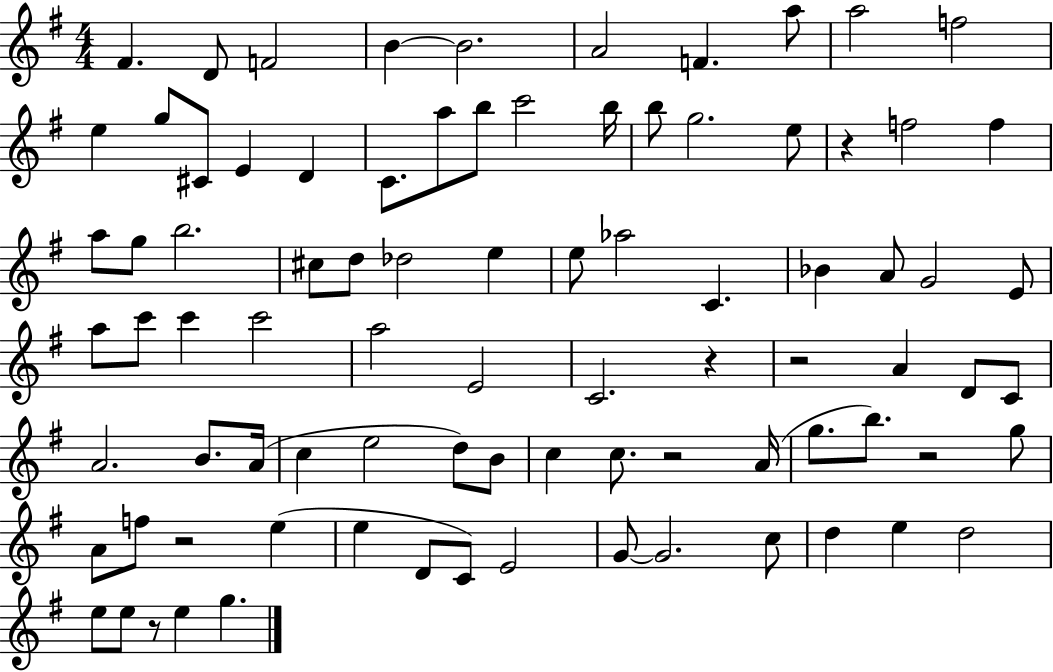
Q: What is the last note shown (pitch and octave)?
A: G5